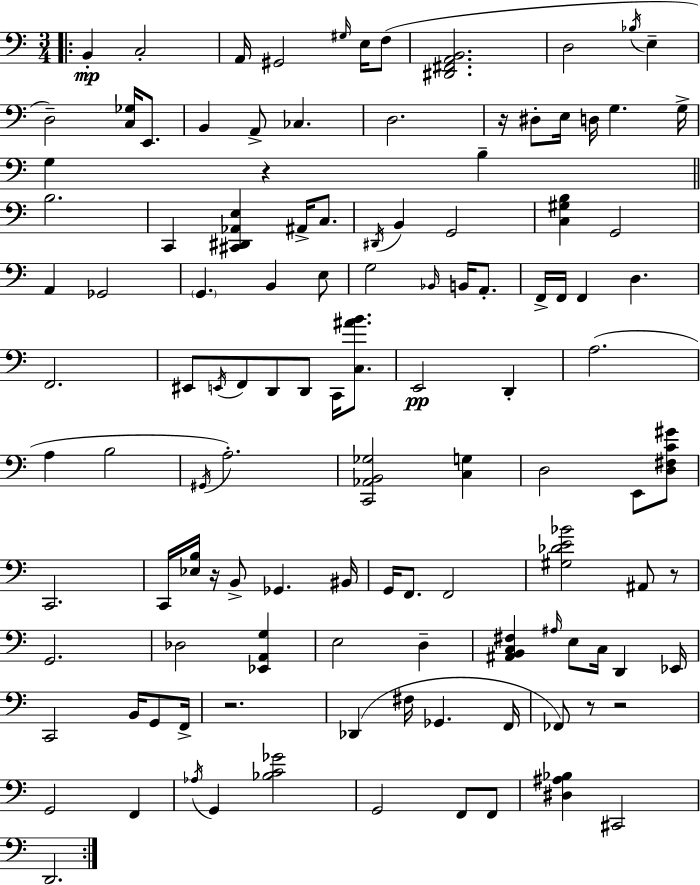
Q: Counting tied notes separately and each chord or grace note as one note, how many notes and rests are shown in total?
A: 117